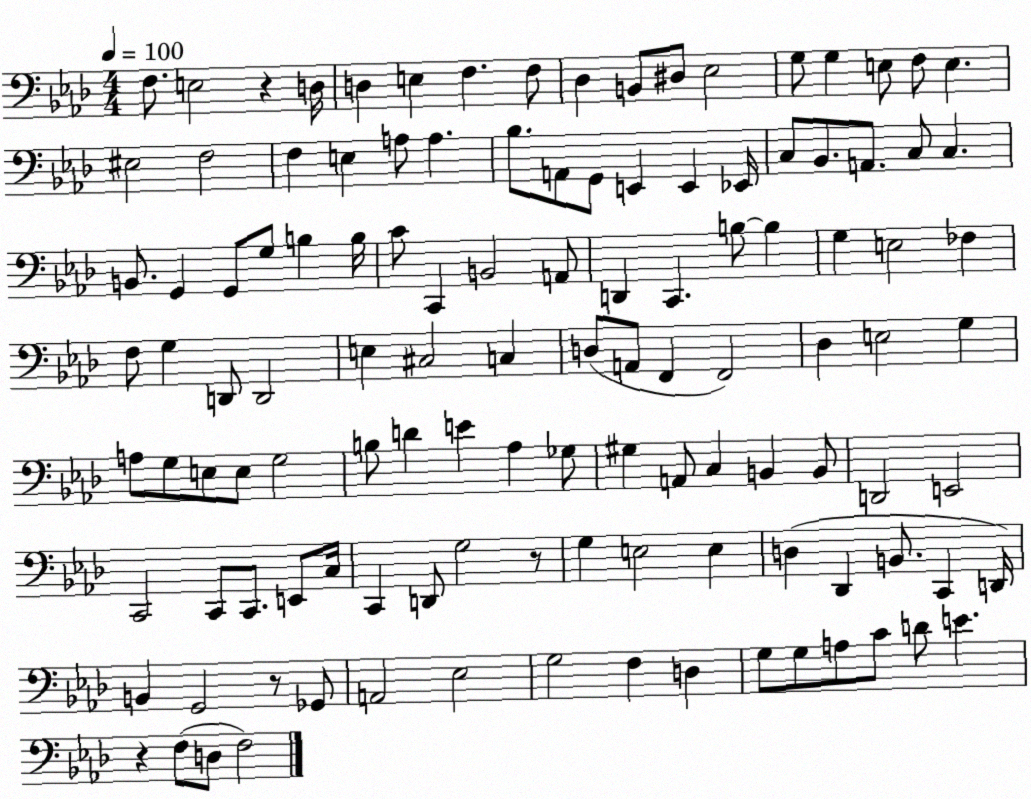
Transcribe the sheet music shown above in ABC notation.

X:1
T:
M:4/4
L:1/8
Q:1/4=100
K:Ab clef=bass
F,3/2 =E,4 z2 =D,/2 | =D,2 =E,2 F,3 F, | D,2 =B,, ^D, E,4 | G, G,2 =E, F, =E,3 |
^E,4 F,4 | F,2 =E,2 =A, =A,3 | B,3/2 =A,, G,, =E,,2 =E,,2 _E,,/2 | C, B,,3/2 =A,,3/2 C, C,3 |
=B,,3/2 G,,2 G,, G, =B,2 =B,/2 | C C,,2 =B,,4 =A,, | =D,,2 C,,3 =B,- =B,2 | G,2 =E,4 _F,2 |
F, G,2 =D,, =D,,4 | =E,2 ^C,4 =C,2 | (=D, =A,, F,,2 F,,4) | D,2 =E,4 G,2 |
=A, G, =E, =E, G,4 | =B, =D2 =E2 A,2 _G, | ^G,2 =A,, C,2 =B,,2 =B,, | =D,,4 =E,,4 |
C,,4 C,, C,,3/2 =E,, C,/2 | C,,2 =D,, G,4 z | G,2 =E,4 =E,2 | (=D,2 _D,,2 =B,,3/2 C,,2 =D,,/2) |
=B,,2 G,,4 z _G,, | =A,,4 E,4 | G,4 F,2 =D,2 | G, G, =A, C =D =E3 |
z2 (F, =D, F,4) |]